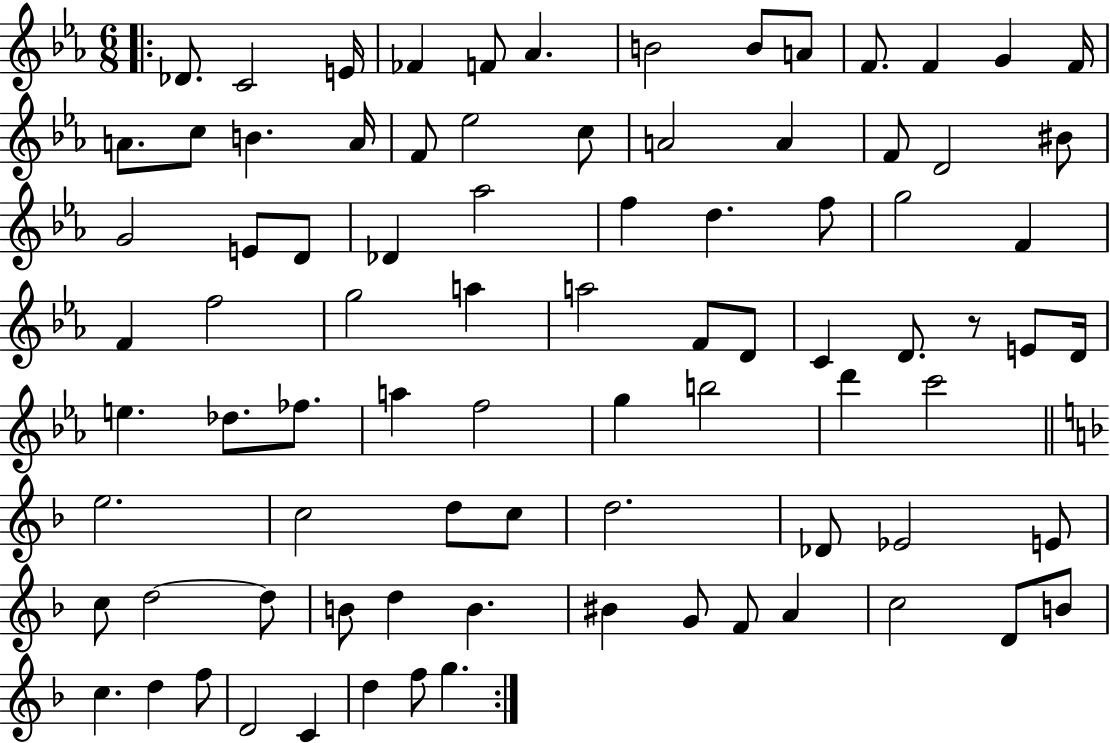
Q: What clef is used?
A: treble